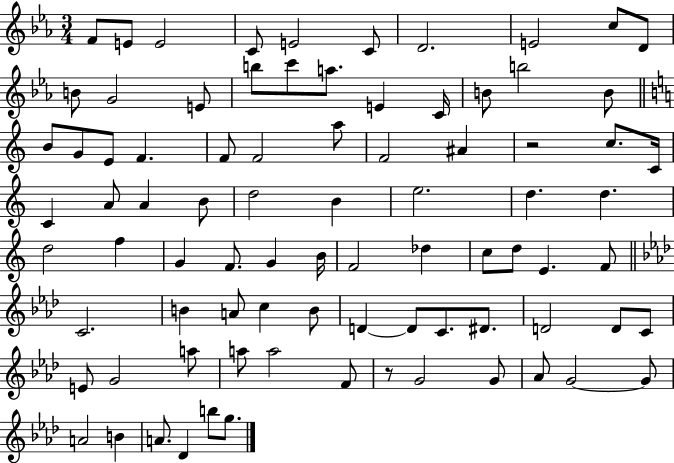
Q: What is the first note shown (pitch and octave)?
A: F4